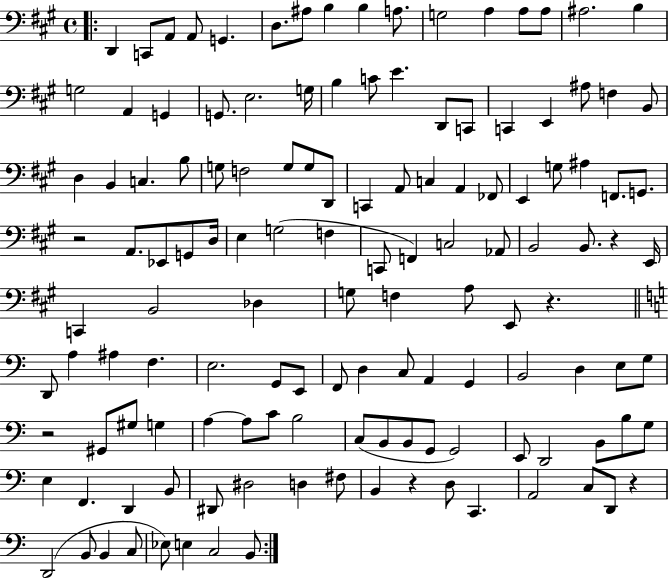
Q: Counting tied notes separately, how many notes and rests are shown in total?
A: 133